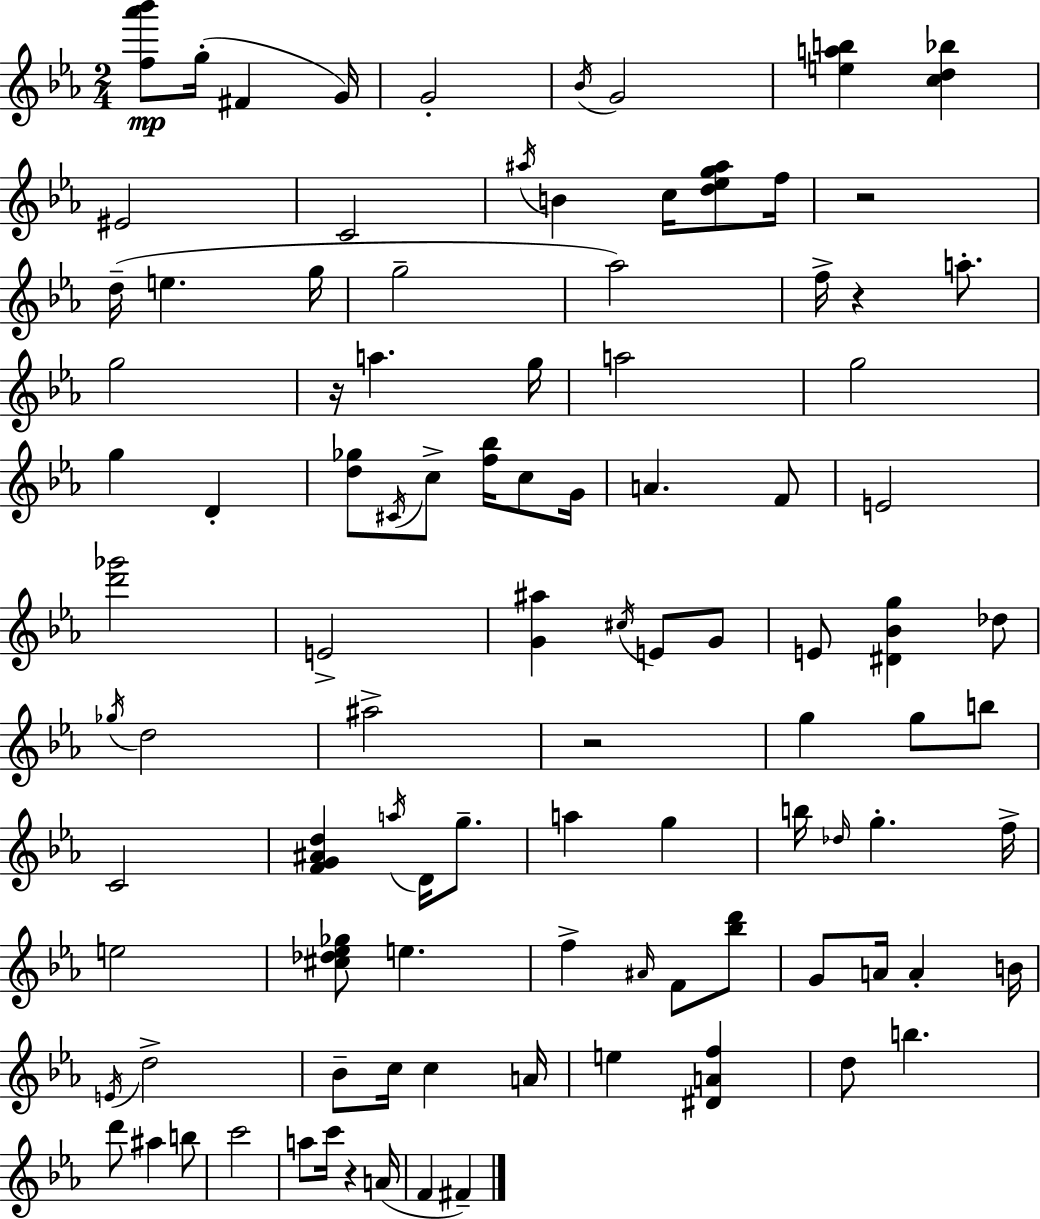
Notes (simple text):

[F5,Ab6,Bb6]/e G5/s F#4/q G4/s G4/h {Bb4/s} G4/h [E5,A5,B5]/q [C5,D5,Bb5]/q E#4/h C4/h {A#5/s} B4/q C5/s [D5,Eb5,G5,A#5]/e F5/s R/h D5/s E5/q. G5/s G5/h Ab5/h F5/s R/q A5/e. G5/h R/s A5/q. G5/s A5/h G5/h G5/q D4/q [D5,Gb5]/e {C#4/s} C5/e [F5,Bb5]/s C5/e G4/s A4/q. F4/e E4/h [D6,Gb6]/h E4/h [G4,A#5]/q {C#5/s} E4/e G4/e E4/e [D#4,Bb4,G5]/q Db5/e {Gb5/s} D5/h A#5/h R/h G5/q G5/e B5/e C4/h [F4,G4,A#4,D5]/q {A5/s} D4/s G5/e. A5/q G5/q B5/s {Db5/s} G5/q. F5/s E5/h [C#5,Db5,Eb5,Gb5]/e E5/q. F5/q {A#4/s} F4/e [Bb5,D6]/e G4/e A4/s A4/q B4/s {E4/s} D5/h Bb4/e C5/s C5/q A4/s E5/q [D#4,A4,F5]/q D5/e B5/q. D6/e A#5/q B5/e C6/h A5/e C6/s R/q A4/s F4/q F#4/q